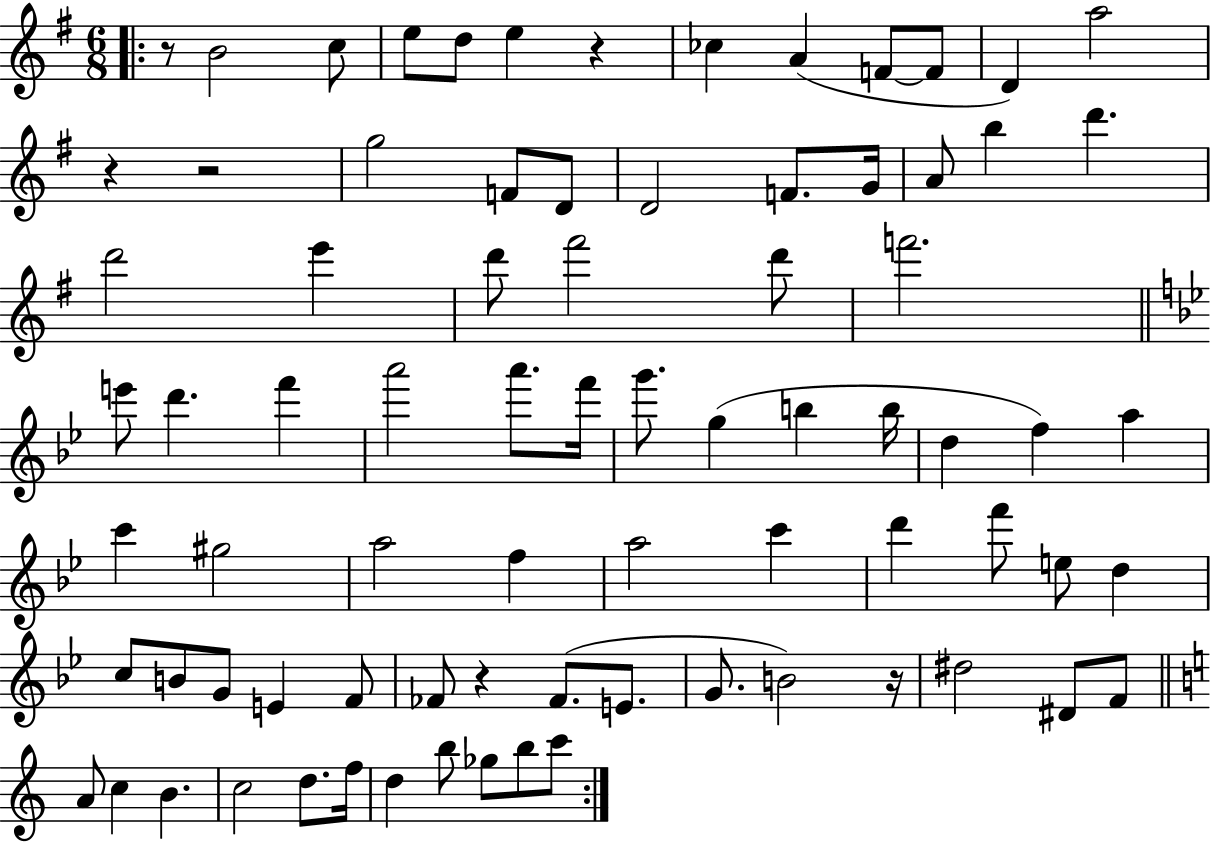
{
  \clef treble
  \numericTimeSignature
  \time 6/8
  \key g \major
  \repeat volta 2 { \bar ".|:" r8 b'2 c''8 | e''8 d''8 e''4 r4 | ces''4 a'4( f'8~ f'8 | d'4) a''2 | \break r4 r2 | g''2 f'8 d'8 | d'2 f'8. g'16 | a'8 b''4 d'''4. | \break d'''2 e'''4 | d'''8 fis'''2 d'''8 | f'''2. | \bar "||" \break \key bes \major e'''8 d'''4. f'''4 | a'''2 a'''8. f'''16 | g'''8. g''4( b''4 b''16 | d''4 f''4) a''4 | \break c'''4 gis''2 | a''2 f''4 | a''2 c'''4 | d'''4 f'''8 e''8 d''4 | \break c''8 b'8 g'8 e'4 f'8 | fes'8 r4 fes'8.( e'8. | g'8. b'2) r16 | dis''2 dis'8 f'8 | \break \bar "||" \break \key c \major a'8 c''4 b'4. | c''2 d''8. f''16 | d''4 b''8 ges''8 b''8 c'''8 | }
}